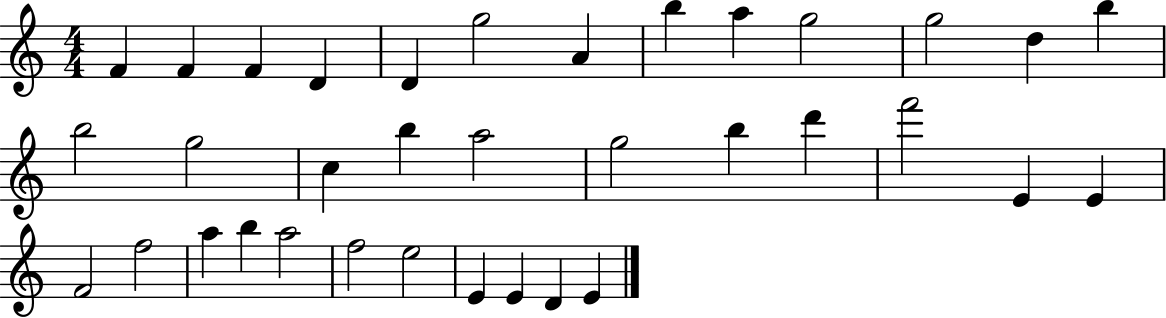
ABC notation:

X:1
T:
M:4/4
L:1/8
K:C
F2 F2 F2 D2 | D2 g4 A2 | b2 a2 g4 | g4 d2 b2 |
b4 g4 | c2 b2 a4 | g4 b2 d'2 | f'4 E2 E2 |
F4 f4 | a2 b2 a4 | f4 e4 | E2 E2 D2 E2 |]